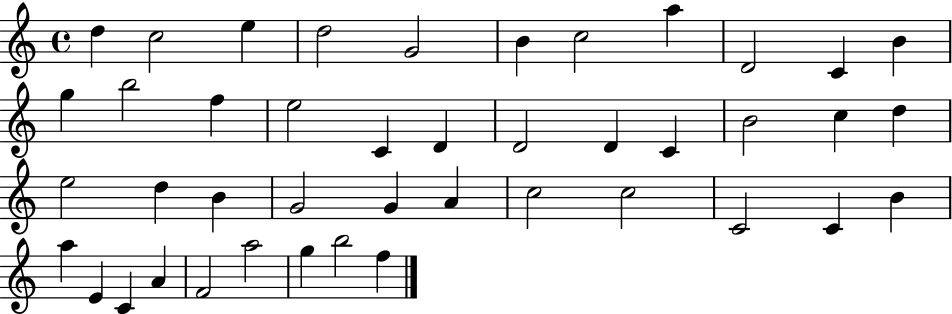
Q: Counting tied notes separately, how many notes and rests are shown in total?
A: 43